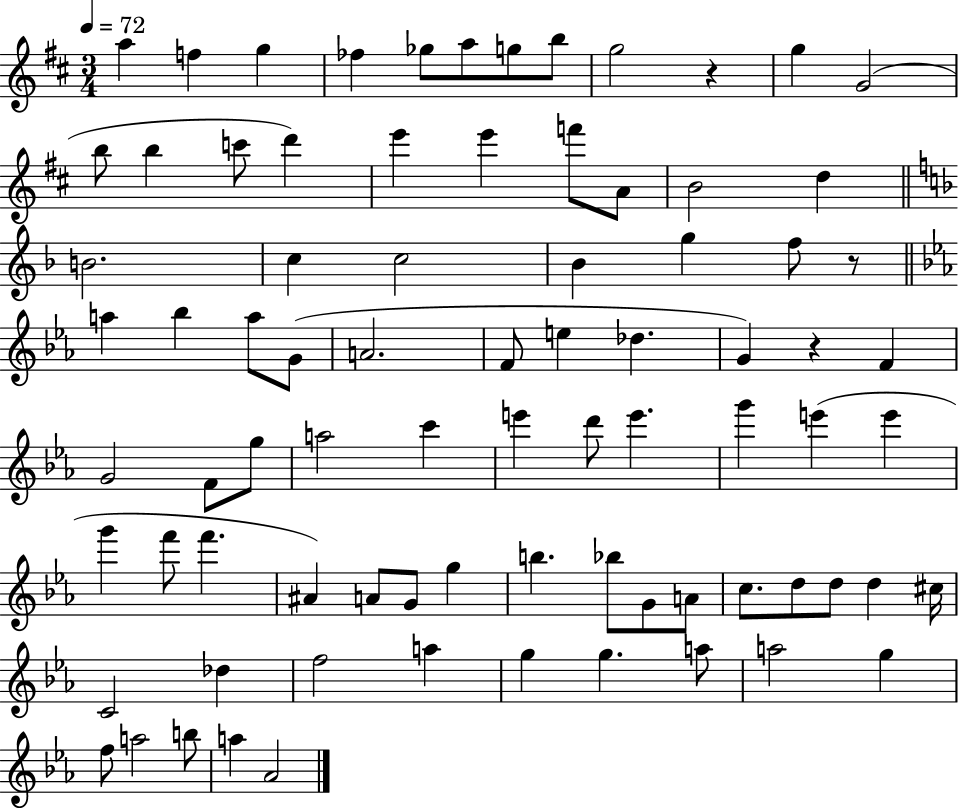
A5/q F5/q G5/q Fb5/q Gb5/e A5/e G5/e B5/e G5/h R/q G5/q G4/h B5/e B5/q C6/e D6/q E6/q E6/q F6/e A4/e B4/h D5/q B4/h. C5/q C5/h Bb4/q G5/q F5/e R/e A5/q Bb5/q A5/e G4/e A4/h. F4/e E5/q Db5/q. G4/q R/q F4/q G4/h F4/e G5/e A5/h C6/q E6/q D6/e E6/q. G6/q E6/q E6/q G6/q F6/e F6/q. A#4/q A4/e G4/e G5/q B5/q. Bb5/e G4/e A4/e C5/e. D5/e D5/e D5/q C#5/s C4/h Db5/q F5/h A5/q G5/q G5/q. A5/e A5/h G5/q F5/e A5/h B5/e A5/q Ab4/h